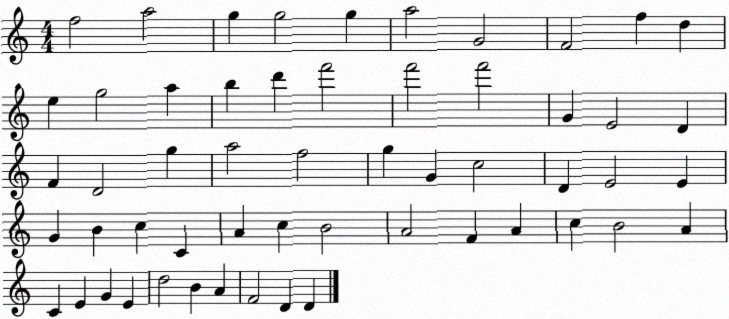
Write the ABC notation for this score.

X:1
T:
M:4/4
L:1/8
K:C
f4 a4 | g2 g4 g2 | a4 G4 | F4 f2 d2 |
e2 g4 a2 | b2 d'2 f'4 | f'4 f'4 | G2 E4 D2 |
F2 D4 g2 | a4 f4 | g2 G2 c4 | D2 E4 E2 |
G2 B2 c2 C2 | A2 c2 B4 | A4 F2 A2 | c2 B4 A2 |
C2 E2 G2 E2 | d4 B2 A2 | F4 D2 D2 |]